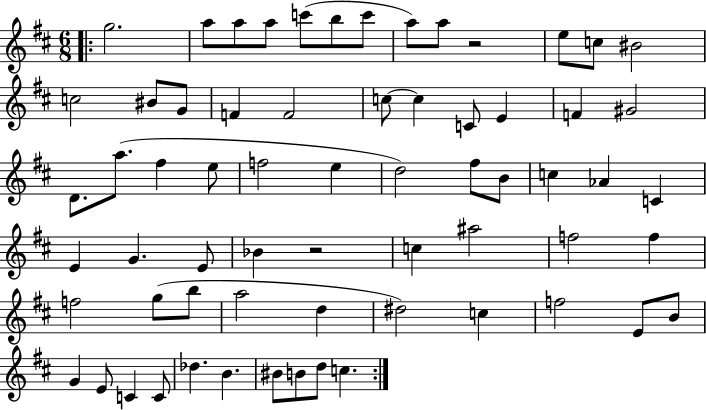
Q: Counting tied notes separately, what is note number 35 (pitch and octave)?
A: C4